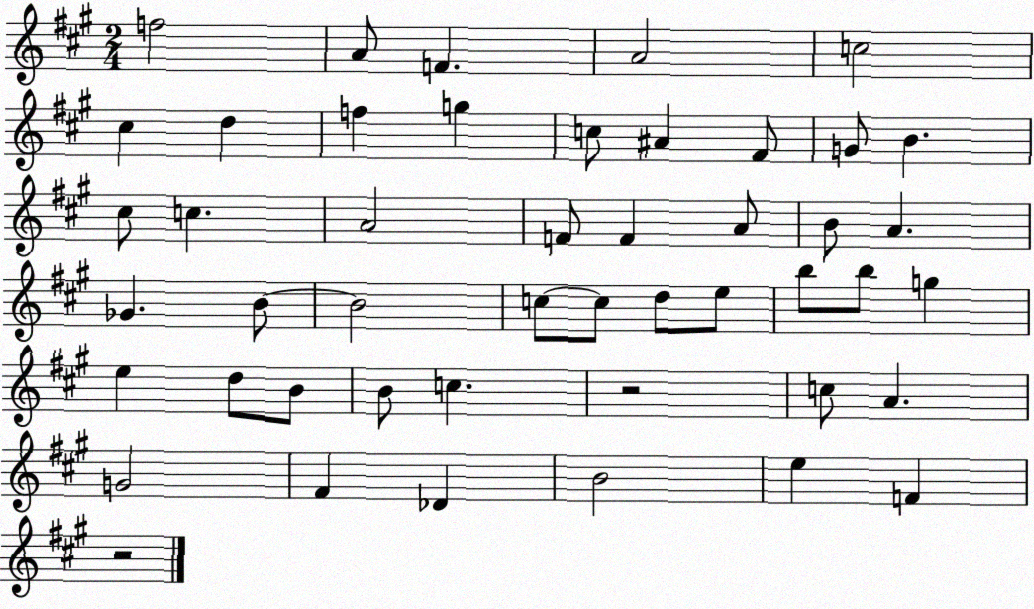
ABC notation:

X:1
T:
M:2/4
L:1/8
K:A
=f4 | A =F3 | A4 | =c4 |
c2 d2 | =f2 =g2 | =c ^A2 F | =G B3 |
c =c3 | A4 | =F =F2 A | B A3 |
_G3 B- | B4 | =c- =c d e | b b =g2 |
e2 d B | B =c3 | z4 | =c A3 |
=G4 | F2 _D2 | B4 | e2 =F2 |
z4 |]